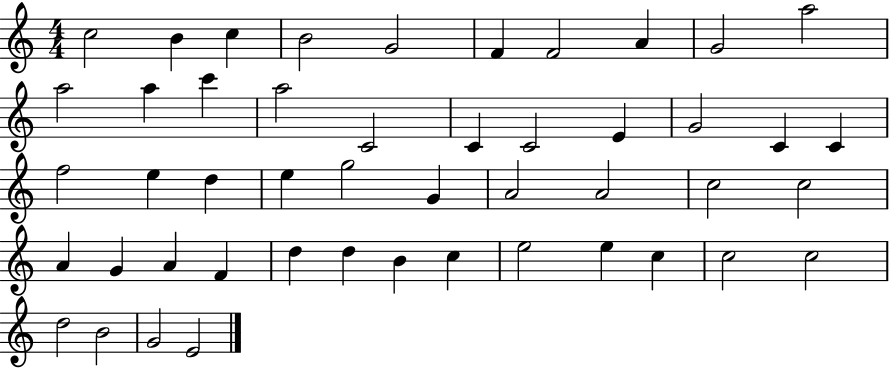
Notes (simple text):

C5/h B4/q C5/q B4/h G4/h F4/q F4/h A4/q G4/h A5/h A5/h A5/q C6/q A5/h C4/h C4/q C4/h E4/q G4/h C4/q C4/q F5/h E5/q D5/q E5/q G5/h G4/q A4/h A4/h C5/h C5/h A4/q G4/q A4/q F4/q D5/q D5/q B4/q C5/q E5/h E5/q C5/q C5/h C5/h D5/h B4/h G4/h E4/h